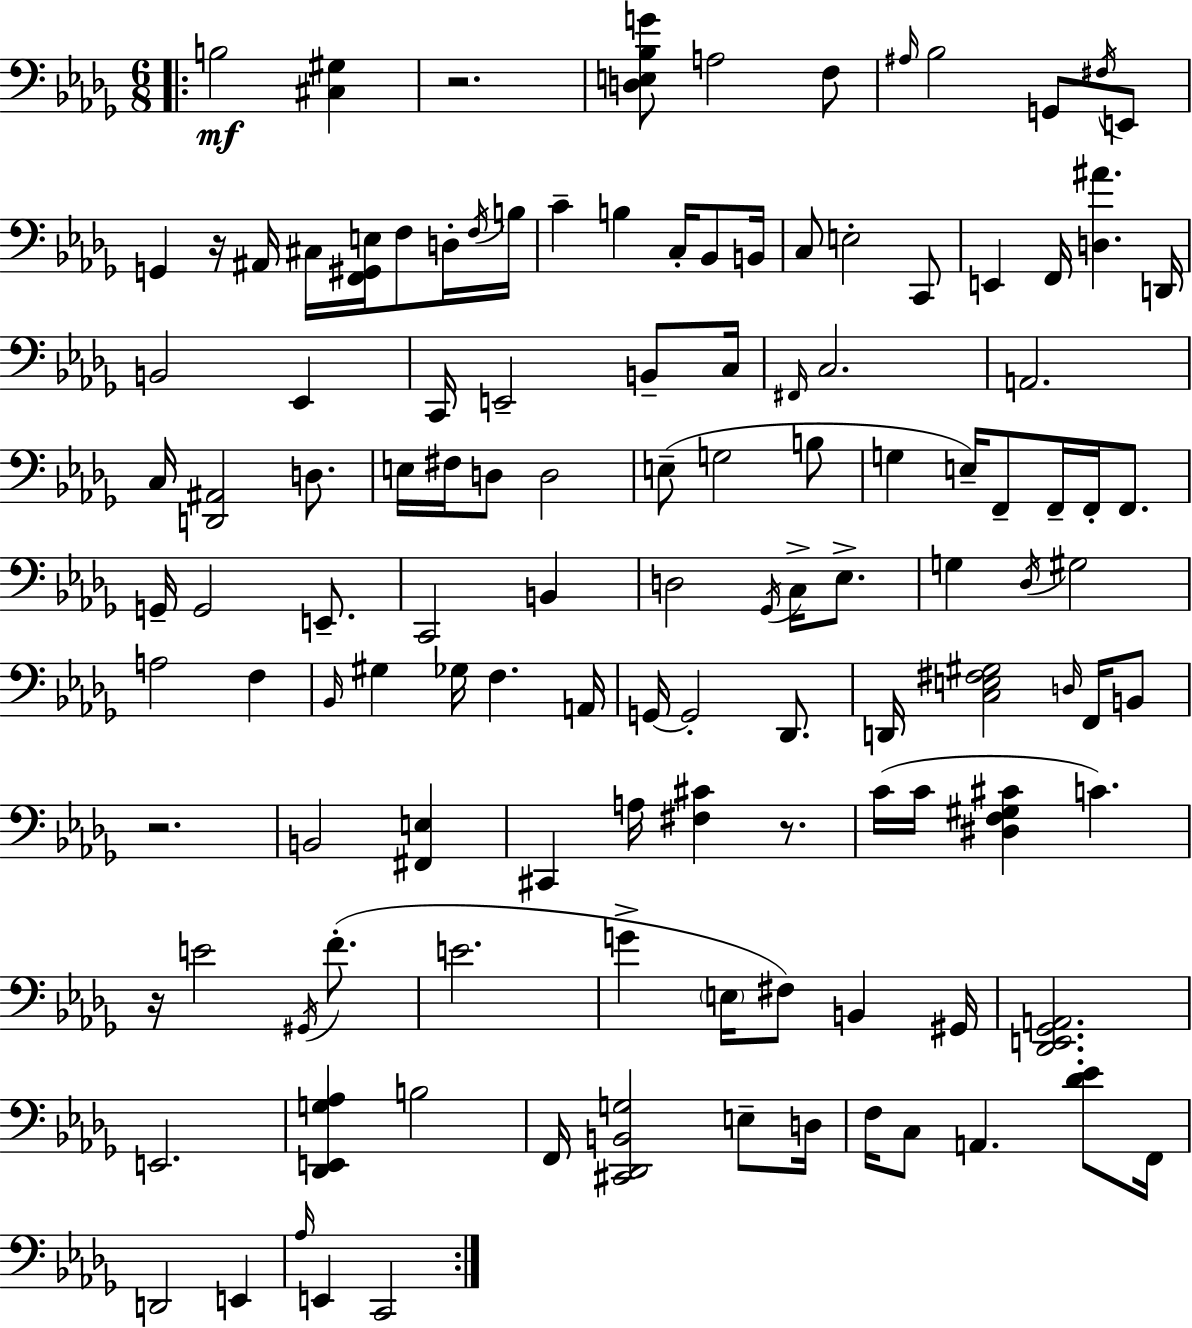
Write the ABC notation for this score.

X:1
T:
M:6/8
L:1/8
K:Bbm clef=bass
|: !mf!=B,4 [^C,^G,]2 | z6 | [=D,=E,B,=G] =A,4 F, | {^A,/2} B,4 =G,, {/^F,/2} =E,, |
=G,,2 z/2 ^A,,/2 ^C,/2 [F,,^G,,=E,]/2 F, .=D,/2 {/F,/2} =B,/2 | !tenuto!C2 =B,2 .C,/2 _B,, =B,,/2 | C, .=E,4 C,, | =E,,2 F,,/2 [=D,^A]3 =D,,/2 |
=B,,4 E,,2 | C,,/2 !tenuto!=E,,4 !tenuto!=B,, C,/2 | {^F,,/2} C,6 | =A,,6 |
C,/2 [=D,,^A,,]4 =D,3/2 | =E,/2 ^F,/2 =D, =D,4 | (!tenuto!=E, =G,4 =B, | =G,2 !tenuto!=E,/2) !tenuto!F,, !tenuto!F,,/2 .F,,/2 F,,3/2 |
!tenuto!=G,,/2 =G,,4 !tenuto!=E,,3/2 | C,,4 =B,,2 | =D,4 {/G,,/2} !accent!C,/2 !accent!E,3/2 | =G,2 {/D,/2} ^G,4 |
=A,4 F,2 | {B,,/2} ^G,2 _G,/2 F,3 =A,,/2 | =G,,/2- .=G,,4 D,,3/2 | =D,,/2 [C,=E,^F,^G,]4 {=D,/2} =F,,/2 =B,, |
z6 | =B,,4 [^F,,=E,]2 | ^C,,2 =A,/2 [^F,^C]2 z3/2 | (C/2 C/2 [^D,F,^G,^C]2 =C3) |
z/2 =E4 {/^G,,/2} (.F3/2 | =E6 | !accent!=G2 =E,/2 ^F,) =B,,2 ^G,,/2 | [D,,=E,,G,,=A,,]6 |
=E,,6 | [D,,=E,,=G,A,]2 =B,4 | F,,/2 [^C,,D,,=B,,=G,]4 !tenuto!=E, =D,/2 | F,/2 C, =A,,3 [DE] F,,/2 |
=D,,4 =E,,2 | {A,/2} =E,,2 C,,4 :|